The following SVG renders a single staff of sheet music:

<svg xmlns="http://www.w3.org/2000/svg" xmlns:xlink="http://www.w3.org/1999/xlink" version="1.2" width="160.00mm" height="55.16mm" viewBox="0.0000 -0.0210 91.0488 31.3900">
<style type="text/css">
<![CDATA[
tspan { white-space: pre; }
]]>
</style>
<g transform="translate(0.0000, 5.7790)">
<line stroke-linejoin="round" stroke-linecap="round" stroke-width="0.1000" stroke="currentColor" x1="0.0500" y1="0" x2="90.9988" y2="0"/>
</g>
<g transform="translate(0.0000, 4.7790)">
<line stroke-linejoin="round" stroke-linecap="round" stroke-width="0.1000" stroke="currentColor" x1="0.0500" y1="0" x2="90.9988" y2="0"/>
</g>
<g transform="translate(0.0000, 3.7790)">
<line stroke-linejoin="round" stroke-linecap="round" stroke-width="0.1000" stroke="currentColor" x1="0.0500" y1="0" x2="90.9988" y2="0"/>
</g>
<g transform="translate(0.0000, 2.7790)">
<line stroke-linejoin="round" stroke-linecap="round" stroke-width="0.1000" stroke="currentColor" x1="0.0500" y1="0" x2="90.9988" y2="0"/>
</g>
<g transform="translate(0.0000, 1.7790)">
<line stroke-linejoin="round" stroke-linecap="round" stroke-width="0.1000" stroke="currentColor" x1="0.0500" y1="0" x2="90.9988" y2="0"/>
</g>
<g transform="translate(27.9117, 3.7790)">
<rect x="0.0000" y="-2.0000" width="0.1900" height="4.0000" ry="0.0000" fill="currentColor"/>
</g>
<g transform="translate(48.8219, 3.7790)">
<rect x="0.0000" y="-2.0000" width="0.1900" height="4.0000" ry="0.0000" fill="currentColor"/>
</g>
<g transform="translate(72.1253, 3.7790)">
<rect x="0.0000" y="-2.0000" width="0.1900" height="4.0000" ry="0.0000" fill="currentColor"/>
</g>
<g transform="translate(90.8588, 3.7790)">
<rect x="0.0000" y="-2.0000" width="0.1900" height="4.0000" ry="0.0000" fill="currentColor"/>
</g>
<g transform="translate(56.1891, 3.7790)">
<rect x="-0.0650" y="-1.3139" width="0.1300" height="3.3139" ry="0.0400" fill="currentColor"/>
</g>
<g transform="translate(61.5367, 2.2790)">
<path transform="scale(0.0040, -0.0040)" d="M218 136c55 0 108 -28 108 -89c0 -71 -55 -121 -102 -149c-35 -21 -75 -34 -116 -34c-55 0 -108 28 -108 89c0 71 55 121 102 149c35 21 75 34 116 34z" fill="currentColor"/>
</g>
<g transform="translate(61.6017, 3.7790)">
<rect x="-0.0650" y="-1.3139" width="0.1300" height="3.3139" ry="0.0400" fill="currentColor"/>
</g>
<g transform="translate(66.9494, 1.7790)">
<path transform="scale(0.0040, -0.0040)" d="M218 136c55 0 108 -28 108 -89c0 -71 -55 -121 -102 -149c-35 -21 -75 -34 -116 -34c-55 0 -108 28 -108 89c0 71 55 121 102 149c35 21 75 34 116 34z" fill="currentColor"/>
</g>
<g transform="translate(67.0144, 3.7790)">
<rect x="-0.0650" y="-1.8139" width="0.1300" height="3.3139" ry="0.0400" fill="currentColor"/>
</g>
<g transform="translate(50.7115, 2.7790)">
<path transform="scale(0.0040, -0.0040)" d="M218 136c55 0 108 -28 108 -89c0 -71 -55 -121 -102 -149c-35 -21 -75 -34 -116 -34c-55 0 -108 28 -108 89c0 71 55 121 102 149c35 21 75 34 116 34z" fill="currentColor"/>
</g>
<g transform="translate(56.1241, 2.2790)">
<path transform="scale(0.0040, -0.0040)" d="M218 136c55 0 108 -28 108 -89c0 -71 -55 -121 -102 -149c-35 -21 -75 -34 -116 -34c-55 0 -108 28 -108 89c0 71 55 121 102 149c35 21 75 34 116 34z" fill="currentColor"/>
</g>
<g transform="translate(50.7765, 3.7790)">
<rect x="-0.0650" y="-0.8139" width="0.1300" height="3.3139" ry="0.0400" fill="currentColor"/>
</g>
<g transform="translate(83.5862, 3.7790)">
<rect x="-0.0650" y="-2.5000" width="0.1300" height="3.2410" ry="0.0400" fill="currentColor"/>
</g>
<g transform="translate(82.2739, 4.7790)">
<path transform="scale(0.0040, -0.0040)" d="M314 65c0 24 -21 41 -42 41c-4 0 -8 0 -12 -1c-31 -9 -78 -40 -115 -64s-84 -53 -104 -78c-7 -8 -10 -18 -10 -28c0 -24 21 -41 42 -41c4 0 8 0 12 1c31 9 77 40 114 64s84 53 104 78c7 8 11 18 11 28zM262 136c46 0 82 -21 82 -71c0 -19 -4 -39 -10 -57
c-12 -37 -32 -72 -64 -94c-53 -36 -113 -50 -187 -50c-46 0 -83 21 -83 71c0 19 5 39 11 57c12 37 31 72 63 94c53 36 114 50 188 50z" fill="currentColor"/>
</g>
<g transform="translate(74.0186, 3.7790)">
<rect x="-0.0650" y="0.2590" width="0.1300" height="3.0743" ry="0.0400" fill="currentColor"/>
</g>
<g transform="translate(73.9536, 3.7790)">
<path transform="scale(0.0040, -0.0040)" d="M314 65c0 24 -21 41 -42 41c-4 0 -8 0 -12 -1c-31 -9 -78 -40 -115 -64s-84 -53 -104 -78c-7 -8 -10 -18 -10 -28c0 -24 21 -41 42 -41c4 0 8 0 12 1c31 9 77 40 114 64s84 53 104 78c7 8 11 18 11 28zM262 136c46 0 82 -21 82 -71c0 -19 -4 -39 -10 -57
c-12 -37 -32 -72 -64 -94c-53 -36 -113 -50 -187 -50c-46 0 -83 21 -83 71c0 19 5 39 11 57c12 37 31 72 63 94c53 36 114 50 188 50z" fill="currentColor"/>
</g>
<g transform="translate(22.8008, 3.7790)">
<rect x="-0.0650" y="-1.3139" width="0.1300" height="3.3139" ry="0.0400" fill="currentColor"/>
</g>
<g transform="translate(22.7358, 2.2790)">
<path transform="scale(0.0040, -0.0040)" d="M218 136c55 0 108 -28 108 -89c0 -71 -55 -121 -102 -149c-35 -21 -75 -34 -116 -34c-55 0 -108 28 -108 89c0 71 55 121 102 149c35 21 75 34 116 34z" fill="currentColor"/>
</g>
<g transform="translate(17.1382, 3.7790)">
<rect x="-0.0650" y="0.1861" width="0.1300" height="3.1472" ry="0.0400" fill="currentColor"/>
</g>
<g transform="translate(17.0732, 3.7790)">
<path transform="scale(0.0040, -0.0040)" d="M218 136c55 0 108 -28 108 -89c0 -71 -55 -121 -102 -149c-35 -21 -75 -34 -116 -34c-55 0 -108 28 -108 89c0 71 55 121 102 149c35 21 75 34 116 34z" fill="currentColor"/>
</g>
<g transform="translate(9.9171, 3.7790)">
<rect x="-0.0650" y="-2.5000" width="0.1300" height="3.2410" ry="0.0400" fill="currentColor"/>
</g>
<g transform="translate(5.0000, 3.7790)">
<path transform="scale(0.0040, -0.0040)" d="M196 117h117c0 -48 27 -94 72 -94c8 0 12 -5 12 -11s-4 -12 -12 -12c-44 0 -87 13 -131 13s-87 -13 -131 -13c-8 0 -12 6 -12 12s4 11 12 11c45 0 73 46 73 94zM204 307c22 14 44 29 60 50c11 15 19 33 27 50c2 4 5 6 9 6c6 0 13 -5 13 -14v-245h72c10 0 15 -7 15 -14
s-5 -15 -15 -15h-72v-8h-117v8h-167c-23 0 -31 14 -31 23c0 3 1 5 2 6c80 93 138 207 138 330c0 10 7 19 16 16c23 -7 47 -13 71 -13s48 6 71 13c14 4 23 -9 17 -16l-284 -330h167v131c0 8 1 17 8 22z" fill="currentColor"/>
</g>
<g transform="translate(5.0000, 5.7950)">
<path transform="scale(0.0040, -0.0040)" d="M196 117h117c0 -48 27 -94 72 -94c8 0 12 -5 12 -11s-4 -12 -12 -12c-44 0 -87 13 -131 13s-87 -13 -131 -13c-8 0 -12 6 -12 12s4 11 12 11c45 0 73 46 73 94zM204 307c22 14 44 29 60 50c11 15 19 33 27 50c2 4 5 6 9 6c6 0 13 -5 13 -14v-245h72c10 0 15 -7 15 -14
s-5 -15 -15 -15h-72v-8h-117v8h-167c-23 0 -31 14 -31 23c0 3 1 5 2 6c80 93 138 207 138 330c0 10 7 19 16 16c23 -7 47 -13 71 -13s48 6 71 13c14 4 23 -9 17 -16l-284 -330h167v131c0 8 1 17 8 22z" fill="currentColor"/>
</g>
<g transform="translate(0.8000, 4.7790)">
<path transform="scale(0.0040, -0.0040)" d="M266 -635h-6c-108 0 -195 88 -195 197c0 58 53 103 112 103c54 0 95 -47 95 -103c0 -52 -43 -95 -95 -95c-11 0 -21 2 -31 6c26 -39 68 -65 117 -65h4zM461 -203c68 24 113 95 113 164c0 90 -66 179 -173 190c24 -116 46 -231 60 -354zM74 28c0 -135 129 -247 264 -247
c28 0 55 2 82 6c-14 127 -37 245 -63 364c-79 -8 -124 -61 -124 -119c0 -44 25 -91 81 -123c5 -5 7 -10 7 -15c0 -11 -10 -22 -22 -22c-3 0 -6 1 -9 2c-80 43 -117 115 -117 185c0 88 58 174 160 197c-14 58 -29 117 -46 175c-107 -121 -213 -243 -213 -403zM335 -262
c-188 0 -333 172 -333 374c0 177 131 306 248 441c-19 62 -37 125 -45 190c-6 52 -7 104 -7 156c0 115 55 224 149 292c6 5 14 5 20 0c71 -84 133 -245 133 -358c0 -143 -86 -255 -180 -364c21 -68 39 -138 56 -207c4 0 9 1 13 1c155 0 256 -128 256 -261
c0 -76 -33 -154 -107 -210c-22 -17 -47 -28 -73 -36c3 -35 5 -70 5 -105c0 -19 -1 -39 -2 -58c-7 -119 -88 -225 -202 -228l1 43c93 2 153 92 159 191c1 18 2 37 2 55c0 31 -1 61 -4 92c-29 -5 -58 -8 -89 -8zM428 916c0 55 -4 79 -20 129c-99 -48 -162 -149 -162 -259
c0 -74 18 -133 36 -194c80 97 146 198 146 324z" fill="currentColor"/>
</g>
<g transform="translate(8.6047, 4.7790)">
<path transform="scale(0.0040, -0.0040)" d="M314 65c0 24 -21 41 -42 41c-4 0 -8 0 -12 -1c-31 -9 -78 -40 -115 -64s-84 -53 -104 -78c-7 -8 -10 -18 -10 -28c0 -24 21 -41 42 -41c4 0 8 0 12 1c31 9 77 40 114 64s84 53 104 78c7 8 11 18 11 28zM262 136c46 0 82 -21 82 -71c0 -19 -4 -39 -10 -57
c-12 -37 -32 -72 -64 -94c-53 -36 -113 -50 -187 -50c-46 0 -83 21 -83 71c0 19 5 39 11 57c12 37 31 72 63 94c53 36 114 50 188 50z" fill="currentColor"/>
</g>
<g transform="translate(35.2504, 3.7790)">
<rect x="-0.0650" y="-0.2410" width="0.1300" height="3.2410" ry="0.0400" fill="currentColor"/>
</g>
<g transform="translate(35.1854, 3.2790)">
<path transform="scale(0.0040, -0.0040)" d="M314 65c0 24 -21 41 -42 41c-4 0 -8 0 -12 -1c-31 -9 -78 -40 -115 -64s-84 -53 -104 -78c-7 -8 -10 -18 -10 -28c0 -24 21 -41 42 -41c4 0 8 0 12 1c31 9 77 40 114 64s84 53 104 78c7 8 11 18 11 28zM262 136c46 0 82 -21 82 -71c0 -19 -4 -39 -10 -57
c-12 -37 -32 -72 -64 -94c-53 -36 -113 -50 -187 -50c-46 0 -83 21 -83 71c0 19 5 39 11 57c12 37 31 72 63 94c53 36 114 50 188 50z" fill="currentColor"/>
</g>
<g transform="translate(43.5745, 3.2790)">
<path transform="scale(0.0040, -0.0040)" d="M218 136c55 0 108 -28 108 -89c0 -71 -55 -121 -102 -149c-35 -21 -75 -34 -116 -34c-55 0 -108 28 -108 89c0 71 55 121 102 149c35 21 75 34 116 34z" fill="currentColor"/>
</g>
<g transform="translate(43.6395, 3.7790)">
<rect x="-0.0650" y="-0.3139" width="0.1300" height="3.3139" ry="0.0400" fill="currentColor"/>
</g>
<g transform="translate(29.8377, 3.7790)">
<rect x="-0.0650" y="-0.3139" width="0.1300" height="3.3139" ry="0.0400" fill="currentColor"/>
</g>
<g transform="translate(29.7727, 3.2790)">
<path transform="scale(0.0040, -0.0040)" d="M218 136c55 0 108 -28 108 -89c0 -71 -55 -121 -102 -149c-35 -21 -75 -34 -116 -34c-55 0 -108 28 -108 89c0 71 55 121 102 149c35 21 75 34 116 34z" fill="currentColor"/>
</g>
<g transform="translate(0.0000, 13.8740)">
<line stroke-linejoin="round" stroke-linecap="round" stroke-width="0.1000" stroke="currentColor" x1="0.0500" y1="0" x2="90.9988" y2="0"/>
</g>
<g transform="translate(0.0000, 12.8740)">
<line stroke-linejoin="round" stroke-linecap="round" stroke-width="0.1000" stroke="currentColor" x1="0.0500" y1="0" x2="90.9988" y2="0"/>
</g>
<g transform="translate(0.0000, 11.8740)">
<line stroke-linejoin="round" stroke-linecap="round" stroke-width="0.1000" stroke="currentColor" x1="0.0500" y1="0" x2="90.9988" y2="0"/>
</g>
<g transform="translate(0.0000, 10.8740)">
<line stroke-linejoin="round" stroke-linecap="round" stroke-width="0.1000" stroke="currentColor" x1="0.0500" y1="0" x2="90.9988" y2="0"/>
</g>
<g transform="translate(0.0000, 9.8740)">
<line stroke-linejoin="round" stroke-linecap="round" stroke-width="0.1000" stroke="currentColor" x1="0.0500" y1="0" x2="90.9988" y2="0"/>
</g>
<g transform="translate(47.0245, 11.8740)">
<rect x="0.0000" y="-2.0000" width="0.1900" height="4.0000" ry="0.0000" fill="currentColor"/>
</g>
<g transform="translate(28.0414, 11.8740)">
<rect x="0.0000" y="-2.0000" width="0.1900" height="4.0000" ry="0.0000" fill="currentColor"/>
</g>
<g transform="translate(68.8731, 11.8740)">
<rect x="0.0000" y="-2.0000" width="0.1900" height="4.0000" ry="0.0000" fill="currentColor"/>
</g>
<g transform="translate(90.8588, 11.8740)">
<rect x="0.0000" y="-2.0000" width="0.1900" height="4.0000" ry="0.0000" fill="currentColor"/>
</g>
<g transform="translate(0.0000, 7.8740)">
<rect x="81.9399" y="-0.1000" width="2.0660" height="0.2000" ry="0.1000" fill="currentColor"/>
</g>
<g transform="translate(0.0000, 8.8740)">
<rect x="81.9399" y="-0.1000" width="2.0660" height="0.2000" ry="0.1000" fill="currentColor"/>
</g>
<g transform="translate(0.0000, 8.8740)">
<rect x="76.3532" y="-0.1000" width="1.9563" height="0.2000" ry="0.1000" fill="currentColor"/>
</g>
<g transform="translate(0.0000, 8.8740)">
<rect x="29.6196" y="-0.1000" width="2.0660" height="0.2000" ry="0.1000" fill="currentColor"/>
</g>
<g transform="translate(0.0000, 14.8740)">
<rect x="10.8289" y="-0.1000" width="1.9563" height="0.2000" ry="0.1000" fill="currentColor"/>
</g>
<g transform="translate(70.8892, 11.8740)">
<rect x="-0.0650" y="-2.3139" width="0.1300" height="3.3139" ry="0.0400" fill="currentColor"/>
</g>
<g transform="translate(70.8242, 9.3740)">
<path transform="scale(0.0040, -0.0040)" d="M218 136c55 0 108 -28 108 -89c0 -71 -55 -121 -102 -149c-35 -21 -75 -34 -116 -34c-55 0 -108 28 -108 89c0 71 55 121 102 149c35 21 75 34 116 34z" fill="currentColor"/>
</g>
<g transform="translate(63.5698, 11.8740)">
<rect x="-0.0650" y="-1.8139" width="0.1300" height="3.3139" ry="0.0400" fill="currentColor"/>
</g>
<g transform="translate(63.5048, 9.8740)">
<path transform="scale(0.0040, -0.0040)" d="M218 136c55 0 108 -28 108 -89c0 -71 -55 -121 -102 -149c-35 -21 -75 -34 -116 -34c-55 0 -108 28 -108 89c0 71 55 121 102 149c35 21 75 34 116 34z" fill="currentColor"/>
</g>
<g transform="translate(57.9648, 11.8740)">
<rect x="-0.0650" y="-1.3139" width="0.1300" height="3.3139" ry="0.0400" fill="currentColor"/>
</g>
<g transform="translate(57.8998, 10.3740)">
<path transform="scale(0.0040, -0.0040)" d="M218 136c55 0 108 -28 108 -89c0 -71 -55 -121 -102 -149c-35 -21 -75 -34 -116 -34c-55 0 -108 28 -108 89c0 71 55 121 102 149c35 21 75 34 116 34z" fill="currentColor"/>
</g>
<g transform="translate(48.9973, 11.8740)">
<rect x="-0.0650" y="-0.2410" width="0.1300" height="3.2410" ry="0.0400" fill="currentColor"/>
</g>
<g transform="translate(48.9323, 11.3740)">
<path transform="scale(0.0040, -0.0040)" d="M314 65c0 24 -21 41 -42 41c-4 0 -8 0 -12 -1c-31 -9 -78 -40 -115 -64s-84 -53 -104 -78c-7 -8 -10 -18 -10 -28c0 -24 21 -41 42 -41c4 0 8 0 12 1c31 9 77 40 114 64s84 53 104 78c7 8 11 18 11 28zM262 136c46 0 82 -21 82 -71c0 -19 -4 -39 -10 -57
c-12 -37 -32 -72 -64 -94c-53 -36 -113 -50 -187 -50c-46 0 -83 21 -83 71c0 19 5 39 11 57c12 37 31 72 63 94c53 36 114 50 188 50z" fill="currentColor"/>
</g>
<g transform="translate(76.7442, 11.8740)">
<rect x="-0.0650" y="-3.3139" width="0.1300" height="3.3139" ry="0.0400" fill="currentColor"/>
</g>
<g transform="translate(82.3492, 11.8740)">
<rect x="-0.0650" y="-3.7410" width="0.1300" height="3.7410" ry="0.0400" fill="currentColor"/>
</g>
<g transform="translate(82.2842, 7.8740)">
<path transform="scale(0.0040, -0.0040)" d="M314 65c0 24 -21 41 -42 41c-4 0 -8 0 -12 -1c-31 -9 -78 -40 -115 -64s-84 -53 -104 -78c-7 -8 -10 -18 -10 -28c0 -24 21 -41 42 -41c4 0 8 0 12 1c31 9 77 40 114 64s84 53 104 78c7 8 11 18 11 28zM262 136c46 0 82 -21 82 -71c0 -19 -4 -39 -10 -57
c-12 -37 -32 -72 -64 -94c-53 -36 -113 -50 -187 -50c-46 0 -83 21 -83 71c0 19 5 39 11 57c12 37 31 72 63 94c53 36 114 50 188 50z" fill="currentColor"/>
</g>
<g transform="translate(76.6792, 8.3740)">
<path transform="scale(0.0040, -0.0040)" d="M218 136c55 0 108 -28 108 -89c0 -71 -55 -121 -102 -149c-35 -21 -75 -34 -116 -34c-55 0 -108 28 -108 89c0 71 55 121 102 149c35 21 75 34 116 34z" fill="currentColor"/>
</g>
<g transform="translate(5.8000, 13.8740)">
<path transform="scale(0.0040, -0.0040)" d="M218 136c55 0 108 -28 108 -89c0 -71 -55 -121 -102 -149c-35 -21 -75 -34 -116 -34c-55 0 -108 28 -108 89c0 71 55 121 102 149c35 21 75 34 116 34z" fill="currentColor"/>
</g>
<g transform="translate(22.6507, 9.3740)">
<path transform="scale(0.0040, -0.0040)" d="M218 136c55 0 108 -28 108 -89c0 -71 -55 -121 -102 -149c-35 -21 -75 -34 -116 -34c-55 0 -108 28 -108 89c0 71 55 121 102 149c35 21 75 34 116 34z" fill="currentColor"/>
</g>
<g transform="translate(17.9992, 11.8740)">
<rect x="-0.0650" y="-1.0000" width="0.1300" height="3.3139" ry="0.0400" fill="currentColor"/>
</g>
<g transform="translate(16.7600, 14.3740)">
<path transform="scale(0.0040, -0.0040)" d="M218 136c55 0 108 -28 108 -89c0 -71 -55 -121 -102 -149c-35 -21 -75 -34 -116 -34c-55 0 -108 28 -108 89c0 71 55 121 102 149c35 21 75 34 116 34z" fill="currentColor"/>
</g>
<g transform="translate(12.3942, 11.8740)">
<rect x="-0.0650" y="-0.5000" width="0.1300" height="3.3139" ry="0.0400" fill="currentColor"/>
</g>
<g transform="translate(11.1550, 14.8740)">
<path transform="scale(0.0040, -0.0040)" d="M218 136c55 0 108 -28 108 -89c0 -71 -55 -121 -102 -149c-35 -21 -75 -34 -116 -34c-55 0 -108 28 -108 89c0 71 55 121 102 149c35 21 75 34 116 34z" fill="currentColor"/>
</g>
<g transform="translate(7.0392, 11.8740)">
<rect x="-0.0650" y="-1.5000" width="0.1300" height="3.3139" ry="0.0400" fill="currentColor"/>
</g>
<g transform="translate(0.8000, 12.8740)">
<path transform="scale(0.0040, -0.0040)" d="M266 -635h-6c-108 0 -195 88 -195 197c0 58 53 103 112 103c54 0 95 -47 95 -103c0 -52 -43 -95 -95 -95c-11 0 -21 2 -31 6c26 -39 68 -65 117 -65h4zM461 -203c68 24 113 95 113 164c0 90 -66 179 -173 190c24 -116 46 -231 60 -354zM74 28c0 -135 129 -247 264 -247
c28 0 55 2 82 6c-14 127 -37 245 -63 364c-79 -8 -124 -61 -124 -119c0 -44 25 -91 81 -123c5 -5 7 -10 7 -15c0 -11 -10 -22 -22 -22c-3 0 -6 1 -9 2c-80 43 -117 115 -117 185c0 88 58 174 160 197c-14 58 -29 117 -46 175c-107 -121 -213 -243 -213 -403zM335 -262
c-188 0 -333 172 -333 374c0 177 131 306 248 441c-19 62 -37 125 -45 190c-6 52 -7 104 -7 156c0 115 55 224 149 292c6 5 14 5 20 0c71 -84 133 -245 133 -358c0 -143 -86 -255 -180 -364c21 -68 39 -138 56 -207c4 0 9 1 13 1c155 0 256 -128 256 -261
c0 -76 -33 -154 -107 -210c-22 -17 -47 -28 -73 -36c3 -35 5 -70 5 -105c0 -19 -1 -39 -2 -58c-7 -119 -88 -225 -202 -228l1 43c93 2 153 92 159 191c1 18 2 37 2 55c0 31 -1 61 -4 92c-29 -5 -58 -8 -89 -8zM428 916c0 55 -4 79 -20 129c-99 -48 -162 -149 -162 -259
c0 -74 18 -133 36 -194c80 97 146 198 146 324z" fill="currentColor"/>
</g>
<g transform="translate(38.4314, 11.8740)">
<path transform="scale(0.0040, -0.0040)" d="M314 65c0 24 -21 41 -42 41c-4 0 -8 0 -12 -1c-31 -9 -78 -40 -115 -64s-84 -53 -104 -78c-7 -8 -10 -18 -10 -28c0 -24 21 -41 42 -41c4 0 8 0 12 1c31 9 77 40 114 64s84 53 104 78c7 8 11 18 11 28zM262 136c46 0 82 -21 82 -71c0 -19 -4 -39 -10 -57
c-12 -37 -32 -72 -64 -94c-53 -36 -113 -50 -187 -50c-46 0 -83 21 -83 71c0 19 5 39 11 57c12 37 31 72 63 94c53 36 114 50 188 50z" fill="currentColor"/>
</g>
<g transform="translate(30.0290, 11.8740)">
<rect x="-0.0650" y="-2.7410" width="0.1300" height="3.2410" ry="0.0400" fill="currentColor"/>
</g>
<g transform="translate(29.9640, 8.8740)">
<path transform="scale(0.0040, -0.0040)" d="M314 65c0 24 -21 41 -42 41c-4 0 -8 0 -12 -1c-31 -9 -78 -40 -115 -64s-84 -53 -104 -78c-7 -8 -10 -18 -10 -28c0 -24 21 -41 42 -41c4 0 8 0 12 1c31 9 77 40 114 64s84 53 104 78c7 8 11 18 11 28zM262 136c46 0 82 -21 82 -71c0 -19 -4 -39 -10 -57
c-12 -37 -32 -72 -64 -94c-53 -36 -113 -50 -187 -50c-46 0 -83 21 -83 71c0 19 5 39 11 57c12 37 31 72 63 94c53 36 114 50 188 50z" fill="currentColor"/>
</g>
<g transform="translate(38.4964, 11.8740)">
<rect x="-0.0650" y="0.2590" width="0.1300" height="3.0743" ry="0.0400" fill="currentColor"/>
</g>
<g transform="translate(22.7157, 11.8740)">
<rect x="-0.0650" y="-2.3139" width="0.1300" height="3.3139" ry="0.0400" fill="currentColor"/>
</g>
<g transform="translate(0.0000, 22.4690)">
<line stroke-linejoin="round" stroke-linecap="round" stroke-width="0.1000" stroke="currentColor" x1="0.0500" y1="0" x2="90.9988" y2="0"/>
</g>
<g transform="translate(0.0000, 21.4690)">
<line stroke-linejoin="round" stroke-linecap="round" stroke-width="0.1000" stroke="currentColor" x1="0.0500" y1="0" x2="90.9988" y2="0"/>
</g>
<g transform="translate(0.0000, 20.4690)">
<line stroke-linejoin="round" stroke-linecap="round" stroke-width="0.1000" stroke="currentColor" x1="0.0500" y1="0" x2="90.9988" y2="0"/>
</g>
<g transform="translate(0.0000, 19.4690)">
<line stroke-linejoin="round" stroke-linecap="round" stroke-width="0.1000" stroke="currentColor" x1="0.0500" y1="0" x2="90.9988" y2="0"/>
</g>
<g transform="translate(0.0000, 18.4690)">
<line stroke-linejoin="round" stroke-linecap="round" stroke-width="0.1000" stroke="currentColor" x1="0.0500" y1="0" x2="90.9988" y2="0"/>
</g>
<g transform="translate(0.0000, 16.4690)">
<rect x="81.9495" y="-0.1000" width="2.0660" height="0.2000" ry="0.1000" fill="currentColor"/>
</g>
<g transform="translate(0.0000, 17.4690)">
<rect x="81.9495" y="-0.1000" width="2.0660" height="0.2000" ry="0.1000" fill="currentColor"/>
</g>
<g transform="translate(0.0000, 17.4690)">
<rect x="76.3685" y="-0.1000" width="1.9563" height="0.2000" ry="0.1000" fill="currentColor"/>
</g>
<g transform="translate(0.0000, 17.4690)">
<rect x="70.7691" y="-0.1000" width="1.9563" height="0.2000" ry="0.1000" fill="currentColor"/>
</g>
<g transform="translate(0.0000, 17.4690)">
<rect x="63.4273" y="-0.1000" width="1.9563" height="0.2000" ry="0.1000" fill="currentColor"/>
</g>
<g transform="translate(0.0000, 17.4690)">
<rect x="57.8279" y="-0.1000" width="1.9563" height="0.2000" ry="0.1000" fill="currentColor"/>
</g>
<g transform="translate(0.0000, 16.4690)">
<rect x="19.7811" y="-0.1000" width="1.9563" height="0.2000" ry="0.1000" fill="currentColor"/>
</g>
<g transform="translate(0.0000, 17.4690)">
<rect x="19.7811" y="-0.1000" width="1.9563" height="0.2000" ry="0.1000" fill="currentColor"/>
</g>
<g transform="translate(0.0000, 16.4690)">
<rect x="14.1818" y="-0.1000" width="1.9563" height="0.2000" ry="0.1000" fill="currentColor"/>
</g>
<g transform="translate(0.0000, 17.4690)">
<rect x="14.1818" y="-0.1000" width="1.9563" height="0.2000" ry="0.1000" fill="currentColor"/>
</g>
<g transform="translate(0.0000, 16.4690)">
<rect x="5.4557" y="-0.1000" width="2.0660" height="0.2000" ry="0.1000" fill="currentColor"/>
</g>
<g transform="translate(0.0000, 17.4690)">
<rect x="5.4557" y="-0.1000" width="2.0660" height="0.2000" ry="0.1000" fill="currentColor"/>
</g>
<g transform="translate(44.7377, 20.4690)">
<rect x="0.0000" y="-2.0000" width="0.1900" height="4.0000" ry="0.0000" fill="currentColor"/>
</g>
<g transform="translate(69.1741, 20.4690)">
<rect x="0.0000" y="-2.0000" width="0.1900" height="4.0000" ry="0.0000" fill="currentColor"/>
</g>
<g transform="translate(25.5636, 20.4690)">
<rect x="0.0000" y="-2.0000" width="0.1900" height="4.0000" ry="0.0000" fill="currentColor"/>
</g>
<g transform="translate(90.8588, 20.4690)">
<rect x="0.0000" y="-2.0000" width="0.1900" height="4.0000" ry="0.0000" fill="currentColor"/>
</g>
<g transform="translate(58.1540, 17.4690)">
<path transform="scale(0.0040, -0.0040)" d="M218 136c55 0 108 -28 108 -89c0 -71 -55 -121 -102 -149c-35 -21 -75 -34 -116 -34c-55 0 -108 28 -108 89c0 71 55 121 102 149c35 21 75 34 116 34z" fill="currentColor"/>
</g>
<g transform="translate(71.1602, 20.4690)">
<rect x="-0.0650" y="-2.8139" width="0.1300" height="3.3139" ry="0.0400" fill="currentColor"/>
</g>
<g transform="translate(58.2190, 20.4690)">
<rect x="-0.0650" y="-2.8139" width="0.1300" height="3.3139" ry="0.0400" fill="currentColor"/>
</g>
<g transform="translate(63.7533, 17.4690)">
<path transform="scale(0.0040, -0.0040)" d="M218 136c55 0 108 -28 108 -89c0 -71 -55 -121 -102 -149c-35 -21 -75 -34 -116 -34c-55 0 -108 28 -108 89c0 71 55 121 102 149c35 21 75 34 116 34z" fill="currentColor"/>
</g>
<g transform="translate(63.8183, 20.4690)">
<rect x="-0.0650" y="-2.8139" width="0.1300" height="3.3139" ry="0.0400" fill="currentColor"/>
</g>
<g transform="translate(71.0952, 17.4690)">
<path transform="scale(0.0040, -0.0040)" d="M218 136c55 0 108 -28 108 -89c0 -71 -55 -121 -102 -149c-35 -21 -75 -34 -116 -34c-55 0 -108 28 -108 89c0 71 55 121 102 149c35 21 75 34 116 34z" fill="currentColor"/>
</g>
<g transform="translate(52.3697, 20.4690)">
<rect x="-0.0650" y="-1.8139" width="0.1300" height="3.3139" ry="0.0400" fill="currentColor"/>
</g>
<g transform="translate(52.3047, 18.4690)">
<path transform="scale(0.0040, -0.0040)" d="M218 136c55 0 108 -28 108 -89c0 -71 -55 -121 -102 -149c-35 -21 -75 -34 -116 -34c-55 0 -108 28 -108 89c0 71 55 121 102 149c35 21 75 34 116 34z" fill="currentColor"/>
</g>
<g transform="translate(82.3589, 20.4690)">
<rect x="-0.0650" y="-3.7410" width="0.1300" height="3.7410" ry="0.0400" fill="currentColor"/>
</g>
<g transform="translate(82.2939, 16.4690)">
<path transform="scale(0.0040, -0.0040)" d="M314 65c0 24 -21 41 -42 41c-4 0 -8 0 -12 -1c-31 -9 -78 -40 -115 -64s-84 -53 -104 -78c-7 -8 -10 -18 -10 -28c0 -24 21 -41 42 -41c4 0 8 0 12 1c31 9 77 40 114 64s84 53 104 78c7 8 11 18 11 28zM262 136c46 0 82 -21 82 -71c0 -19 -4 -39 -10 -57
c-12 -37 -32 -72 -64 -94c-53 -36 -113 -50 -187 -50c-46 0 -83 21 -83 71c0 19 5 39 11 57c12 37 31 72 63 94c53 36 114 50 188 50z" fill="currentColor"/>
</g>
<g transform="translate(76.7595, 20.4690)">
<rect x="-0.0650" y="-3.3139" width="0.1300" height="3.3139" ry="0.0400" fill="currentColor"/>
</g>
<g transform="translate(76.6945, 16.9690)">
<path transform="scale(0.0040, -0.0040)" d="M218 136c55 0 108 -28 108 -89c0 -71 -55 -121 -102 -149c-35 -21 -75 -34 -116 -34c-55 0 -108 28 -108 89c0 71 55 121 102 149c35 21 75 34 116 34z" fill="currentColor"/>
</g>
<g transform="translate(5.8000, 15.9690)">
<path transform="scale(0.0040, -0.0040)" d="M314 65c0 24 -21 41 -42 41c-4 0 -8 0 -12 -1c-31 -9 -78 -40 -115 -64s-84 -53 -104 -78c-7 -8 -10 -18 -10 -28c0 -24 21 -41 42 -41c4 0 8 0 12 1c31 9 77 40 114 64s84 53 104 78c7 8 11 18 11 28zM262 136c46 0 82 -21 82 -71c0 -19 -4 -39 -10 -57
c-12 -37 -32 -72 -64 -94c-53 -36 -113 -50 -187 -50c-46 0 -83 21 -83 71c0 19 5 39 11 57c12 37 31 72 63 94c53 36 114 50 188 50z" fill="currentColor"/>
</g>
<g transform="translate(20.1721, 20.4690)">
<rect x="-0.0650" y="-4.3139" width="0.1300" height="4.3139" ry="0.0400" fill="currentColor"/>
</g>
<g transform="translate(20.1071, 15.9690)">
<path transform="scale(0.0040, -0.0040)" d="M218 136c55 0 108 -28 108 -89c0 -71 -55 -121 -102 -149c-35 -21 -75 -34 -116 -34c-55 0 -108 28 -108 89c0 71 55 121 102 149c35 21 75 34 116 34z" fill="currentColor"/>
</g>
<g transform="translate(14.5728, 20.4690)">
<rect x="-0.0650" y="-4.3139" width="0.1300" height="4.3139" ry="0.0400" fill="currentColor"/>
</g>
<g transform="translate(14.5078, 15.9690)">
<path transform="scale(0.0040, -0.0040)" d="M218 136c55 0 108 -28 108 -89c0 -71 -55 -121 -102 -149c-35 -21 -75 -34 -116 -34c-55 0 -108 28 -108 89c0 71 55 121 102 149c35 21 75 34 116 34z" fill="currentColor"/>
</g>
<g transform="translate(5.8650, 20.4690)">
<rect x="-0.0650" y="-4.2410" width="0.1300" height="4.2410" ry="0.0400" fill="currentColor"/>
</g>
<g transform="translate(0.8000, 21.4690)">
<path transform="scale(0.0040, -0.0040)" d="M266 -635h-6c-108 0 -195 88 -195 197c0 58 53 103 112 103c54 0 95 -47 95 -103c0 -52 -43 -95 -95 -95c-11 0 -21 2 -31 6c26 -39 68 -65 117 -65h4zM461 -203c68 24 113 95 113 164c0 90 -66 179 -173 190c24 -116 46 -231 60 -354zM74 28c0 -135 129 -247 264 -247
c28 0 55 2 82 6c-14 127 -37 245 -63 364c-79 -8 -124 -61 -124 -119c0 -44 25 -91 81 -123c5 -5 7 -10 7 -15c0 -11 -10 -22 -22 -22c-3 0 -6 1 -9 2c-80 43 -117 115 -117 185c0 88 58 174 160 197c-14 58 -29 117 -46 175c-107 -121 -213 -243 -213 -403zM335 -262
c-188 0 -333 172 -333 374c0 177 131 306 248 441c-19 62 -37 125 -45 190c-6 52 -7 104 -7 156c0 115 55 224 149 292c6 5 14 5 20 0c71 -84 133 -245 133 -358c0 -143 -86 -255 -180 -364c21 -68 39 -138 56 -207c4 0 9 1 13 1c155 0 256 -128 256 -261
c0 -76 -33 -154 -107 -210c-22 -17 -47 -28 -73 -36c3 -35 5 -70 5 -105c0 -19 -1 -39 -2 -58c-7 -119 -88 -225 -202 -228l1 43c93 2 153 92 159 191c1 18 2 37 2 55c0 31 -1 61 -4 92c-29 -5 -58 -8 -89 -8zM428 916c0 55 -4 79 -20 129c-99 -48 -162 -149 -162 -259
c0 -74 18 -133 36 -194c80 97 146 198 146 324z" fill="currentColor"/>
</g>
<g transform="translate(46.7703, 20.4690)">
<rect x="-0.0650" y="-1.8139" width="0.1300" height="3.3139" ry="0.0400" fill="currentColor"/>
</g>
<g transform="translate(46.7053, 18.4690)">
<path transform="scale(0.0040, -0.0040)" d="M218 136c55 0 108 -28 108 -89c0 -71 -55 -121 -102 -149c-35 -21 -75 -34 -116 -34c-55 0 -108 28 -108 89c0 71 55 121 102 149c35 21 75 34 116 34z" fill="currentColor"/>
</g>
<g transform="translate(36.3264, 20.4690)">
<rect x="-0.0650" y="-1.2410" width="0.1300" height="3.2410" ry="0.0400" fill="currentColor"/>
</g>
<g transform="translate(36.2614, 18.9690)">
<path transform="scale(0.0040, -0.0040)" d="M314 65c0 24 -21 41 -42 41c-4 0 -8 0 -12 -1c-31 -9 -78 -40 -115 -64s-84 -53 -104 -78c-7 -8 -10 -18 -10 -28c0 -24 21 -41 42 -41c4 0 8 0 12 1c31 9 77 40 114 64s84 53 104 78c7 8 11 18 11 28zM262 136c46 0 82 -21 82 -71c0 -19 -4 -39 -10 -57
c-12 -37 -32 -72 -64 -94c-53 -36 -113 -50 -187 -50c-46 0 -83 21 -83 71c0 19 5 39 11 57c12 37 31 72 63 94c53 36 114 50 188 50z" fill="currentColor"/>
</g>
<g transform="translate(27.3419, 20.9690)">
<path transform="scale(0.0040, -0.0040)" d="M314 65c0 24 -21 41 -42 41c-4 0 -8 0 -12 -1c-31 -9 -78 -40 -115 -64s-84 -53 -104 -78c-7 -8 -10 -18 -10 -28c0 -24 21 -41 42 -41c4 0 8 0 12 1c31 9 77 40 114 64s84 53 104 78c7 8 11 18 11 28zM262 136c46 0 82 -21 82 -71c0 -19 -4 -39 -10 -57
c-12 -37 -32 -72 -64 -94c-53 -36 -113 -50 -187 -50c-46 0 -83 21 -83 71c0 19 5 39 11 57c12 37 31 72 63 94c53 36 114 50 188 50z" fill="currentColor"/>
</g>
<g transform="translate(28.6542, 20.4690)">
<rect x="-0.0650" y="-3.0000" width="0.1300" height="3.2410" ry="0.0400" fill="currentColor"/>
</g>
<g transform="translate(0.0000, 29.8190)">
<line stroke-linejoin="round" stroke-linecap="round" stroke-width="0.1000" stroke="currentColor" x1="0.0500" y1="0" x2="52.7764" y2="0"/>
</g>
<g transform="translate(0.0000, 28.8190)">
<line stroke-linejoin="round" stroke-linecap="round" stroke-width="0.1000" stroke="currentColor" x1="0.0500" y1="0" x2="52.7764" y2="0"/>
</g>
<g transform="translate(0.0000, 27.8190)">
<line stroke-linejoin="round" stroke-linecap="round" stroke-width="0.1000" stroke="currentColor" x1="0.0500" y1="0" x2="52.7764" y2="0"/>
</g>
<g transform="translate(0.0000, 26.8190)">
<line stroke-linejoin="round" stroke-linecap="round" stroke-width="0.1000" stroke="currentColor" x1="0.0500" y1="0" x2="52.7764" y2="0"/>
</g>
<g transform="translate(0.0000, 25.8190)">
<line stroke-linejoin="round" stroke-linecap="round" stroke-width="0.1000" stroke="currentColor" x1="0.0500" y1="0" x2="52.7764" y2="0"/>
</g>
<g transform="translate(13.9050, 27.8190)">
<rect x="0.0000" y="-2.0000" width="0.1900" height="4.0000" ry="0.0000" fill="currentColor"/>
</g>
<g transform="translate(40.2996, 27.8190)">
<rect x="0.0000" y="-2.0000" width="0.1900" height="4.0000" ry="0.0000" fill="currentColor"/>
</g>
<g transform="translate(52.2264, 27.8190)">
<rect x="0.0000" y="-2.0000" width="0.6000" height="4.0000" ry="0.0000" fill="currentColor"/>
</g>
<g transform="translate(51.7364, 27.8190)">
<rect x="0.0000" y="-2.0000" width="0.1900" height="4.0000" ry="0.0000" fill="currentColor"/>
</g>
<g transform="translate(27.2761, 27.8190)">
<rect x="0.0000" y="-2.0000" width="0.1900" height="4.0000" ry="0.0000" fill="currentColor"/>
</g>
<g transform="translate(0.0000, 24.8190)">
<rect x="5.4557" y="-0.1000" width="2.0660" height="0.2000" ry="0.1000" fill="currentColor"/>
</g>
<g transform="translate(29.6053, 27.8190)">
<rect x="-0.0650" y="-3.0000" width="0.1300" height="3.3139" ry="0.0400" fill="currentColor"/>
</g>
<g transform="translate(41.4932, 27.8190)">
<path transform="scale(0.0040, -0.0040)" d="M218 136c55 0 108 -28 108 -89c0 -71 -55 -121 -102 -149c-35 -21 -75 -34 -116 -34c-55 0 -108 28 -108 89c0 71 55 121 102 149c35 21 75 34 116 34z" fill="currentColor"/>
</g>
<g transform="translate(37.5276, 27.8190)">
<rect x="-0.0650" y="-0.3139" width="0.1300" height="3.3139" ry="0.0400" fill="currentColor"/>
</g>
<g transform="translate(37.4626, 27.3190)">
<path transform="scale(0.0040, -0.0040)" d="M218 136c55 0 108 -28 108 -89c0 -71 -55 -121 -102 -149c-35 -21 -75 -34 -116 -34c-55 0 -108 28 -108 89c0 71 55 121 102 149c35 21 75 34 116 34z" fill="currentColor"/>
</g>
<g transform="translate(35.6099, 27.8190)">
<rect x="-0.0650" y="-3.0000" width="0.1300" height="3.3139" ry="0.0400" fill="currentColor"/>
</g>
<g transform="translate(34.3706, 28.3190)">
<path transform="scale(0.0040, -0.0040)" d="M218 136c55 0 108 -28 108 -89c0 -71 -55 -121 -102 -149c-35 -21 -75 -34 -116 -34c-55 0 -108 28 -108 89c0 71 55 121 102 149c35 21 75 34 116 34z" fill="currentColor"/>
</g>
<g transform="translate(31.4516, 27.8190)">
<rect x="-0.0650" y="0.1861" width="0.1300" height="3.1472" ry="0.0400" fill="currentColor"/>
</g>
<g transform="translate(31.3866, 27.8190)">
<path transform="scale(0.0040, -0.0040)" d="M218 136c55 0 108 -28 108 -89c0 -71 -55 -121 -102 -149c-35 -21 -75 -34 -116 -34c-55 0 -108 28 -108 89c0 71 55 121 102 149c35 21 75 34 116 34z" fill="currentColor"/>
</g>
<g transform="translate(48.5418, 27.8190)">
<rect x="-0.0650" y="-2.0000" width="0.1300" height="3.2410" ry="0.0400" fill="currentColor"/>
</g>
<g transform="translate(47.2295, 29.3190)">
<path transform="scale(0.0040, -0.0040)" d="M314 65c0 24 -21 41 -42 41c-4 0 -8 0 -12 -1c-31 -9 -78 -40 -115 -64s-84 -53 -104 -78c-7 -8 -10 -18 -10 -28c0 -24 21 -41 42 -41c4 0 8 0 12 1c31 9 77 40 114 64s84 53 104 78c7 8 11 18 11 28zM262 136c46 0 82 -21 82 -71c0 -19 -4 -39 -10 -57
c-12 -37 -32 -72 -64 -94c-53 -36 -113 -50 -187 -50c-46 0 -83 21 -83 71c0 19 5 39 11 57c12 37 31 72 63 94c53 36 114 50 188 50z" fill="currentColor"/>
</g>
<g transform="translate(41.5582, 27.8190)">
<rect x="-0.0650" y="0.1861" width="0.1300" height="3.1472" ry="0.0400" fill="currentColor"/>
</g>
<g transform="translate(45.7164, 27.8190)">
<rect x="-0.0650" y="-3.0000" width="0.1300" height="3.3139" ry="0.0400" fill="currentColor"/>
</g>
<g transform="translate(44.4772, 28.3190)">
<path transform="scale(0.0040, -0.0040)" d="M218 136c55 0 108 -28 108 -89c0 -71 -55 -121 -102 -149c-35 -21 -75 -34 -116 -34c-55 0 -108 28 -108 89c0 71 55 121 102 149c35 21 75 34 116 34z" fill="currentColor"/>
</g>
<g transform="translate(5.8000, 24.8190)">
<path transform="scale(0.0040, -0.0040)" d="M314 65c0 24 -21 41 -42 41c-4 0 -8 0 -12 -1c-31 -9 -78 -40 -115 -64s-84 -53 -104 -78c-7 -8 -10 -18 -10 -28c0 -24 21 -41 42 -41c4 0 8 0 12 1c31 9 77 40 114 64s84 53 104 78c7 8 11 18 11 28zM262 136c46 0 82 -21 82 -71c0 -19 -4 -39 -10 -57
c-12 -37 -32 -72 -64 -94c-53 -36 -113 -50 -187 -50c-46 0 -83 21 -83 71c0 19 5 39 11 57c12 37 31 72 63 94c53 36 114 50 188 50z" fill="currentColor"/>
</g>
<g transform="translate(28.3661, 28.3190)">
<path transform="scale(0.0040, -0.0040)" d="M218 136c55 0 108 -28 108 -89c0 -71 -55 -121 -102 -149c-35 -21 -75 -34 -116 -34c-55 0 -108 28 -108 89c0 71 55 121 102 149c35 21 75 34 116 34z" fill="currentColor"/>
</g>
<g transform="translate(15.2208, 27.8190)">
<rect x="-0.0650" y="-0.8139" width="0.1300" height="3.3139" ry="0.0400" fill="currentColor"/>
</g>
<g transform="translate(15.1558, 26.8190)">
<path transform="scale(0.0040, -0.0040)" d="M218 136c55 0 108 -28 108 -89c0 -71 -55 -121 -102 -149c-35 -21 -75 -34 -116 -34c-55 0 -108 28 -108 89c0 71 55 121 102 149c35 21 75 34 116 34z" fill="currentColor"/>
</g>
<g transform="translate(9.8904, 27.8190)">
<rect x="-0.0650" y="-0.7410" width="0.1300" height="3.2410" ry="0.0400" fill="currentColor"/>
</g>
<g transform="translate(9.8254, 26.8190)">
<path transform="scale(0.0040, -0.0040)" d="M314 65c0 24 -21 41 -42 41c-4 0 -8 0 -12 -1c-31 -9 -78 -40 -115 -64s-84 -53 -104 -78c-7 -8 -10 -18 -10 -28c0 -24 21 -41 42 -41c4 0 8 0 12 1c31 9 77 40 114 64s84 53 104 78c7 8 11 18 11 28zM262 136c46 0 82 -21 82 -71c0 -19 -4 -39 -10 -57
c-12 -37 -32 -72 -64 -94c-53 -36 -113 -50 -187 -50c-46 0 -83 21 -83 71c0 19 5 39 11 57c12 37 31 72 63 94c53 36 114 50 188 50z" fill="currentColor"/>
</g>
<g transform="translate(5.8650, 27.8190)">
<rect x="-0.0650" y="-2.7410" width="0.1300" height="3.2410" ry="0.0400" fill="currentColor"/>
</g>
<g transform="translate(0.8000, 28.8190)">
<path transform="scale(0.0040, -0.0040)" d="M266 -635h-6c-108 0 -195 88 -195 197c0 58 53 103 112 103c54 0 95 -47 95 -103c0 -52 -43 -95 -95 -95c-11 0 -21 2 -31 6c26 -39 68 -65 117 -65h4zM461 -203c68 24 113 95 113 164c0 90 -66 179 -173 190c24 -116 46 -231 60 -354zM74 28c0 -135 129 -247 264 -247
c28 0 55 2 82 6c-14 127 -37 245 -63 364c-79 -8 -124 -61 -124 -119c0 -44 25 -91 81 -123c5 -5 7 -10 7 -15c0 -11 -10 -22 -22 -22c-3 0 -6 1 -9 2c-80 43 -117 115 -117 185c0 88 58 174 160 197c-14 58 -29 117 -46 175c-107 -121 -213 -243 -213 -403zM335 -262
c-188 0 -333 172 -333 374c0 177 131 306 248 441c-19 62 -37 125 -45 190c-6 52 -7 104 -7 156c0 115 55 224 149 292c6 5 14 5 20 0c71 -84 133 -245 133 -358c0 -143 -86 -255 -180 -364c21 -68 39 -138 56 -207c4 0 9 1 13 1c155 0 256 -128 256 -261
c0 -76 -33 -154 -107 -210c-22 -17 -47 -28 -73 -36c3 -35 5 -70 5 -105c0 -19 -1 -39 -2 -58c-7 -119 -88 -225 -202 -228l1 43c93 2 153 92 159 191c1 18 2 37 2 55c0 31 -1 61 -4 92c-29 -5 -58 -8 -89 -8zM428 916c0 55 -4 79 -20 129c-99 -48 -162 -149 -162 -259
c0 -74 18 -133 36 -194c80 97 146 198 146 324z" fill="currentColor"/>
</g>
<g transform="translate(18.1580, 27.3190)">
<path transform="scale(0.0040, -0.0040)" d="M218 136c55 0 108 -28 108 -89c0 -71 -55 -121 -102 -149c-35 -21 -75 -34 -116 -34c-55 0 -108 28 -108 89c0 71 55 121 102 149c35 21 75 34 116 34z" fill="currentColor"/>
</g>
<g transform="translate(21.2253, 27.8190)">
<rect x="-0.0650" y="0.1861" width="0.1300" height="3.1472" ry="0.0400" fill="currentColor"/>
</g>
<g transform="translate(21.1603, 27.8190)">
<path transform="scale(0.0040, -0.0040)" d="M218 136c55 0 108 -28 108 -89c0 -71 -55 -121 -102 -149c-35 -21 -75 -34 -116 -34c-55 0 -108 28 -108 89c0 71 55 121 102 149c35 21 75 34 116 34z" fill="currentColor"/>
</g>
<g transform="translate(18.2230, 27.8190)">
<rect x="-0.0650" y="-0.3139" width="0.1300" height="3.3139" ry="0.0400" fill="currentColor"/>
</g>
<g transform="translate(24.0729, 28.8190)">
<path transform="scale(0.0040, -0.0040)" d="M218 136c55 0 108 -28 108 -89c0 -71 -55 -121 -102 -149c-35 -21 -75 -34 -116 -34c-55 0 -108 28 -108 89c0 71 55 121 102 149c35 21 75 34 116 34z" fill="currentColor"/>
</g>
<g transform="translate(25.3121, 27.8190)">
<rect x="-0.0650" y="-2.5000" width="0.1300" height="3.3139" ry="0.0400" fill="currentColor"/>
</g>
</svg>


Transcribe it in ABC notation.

X:1
T:
M:4/4
L:1/8
K:C
G4 B2 e2 | c2 c4 c2 | d2 e2 e2 f2 | B4 G4 |
E2 C2 D2 g2 | a4 B4 | c4 e2 f2 | g2 b2 c'4 |
d'4 d'2 d'2 | A4 e4 | f2 f2 a2 a2 | a2 b2 c'4 |
a4 d4 | d2 c2 B2 G2 | A2 B2 A2 c2 | B2 A2 F4 |]